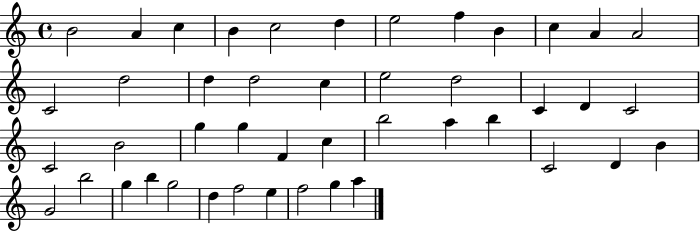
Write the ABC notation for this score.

X:1
T:
M:C
L:1/8
K:C
B4 A2 c2 | B2 c4 d2 | e4 f2 B2 | c2 A2 A4 |
C4 d4 | d2 d4 c2 | e4 d4 | C2 D2 C4 |
C4 B4 | g2 g2 F2 c2 | b4 a2 b2 | C4 D2 B2 |
G4 b4 | g2 b2 g4 | d2 f4 e2 | f4 g2 a2 |]